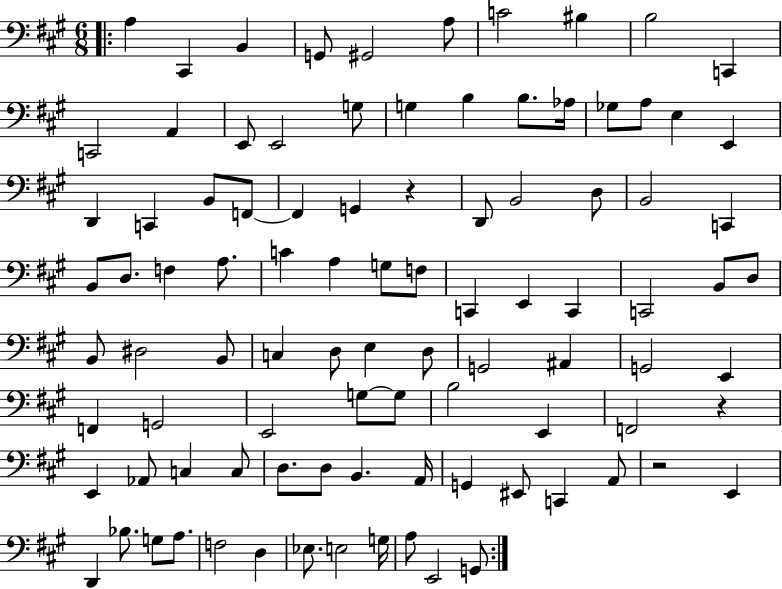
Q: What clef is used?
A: bass